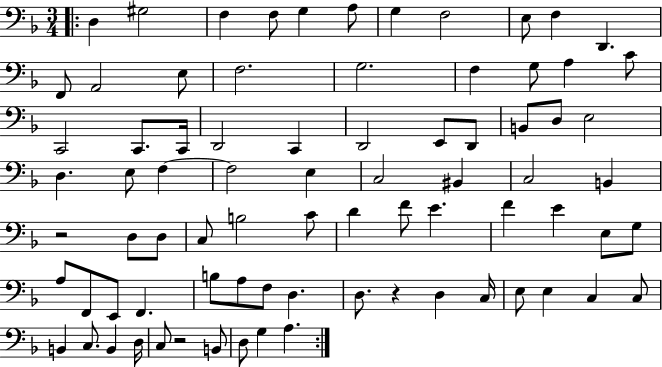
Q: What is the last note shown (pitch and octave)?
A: A3